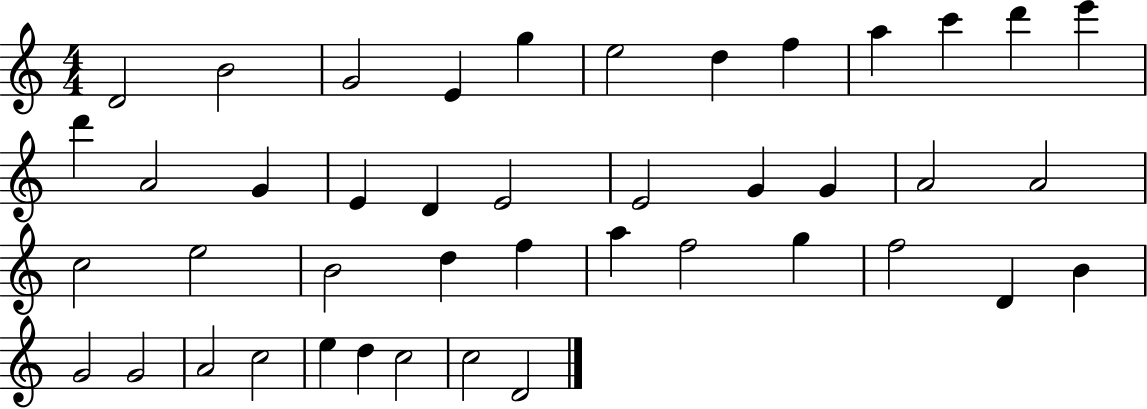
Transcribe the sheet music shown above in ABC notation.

X:1
T:
M:4/4
L:1/8
K:C
D4 B4 | G4 E2 g2 | e4 d2 f2 | a2 c'2 d'2 e'2 |
d'2 A4 G2 | E2 D2 E4 | E4 G2 G2 | A4 A4 |
c4 e4 | B4 d2 f2 | a2 f4 g2 | f4 D2 B2 |
G4 G4 | A4 c4 | e2 d2 c4 | c4 D4 |]